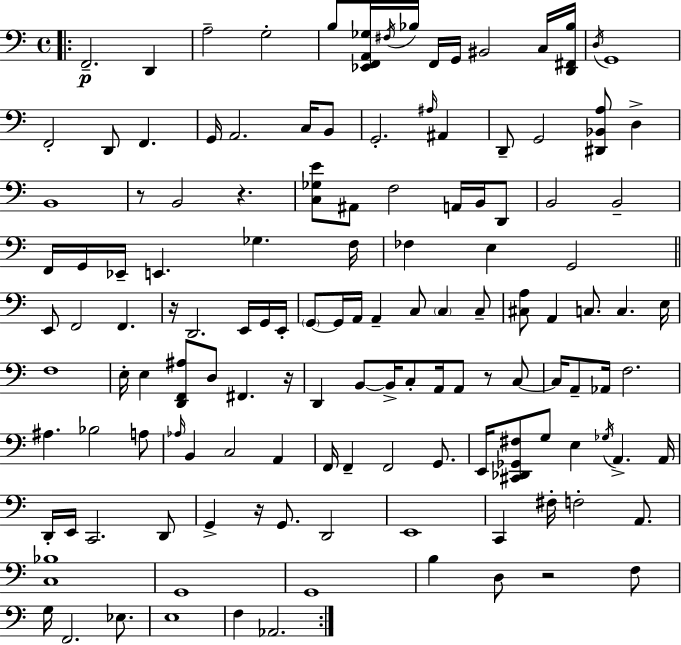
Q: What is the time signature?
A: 4/4